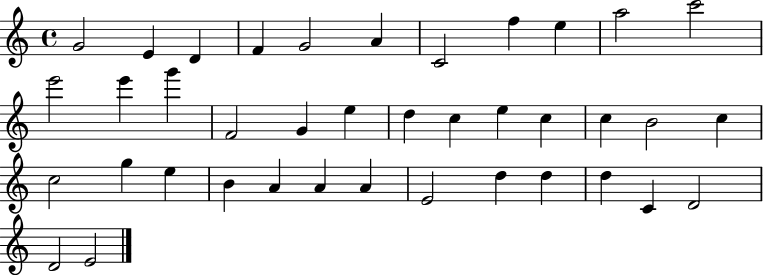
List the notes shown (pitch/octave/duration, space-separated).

G4/h E4/q D4/q F4/q G4/h A4/q C4/h F5/q E5/q A5/h C6/h E6/h E6/q G6/q F4/h G4/q E5/q D5/q C5/q E5/q C5/q C5/q B4/h C5/q C5/h G5/q E5/q B4/q A4/q A4/q A4/q E4/h D5/q D5/q D5/q C4/q D4/h D4/h E4/h